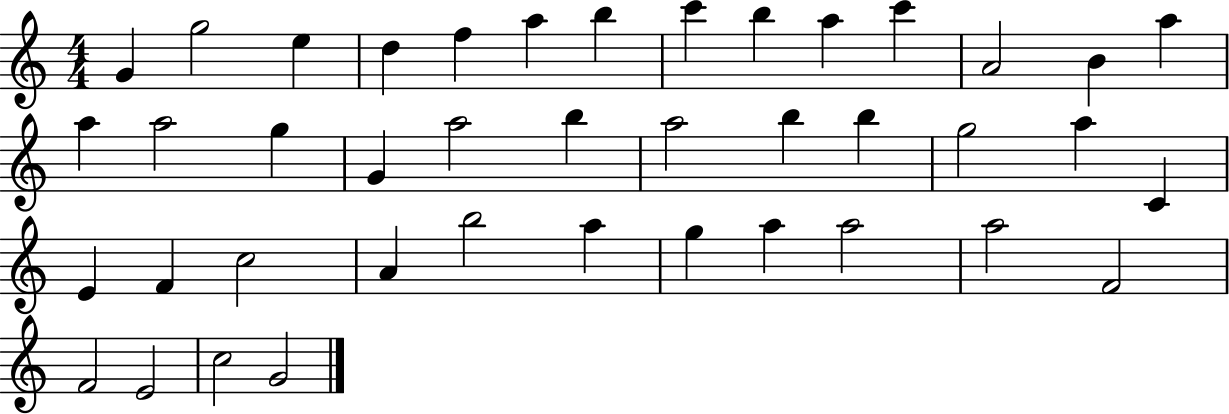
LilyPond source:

{
  \clef treble
  \numericTimeSignature
  \time 4/4
  \key c \major
  g'4 g''2 e''4 | d''4 f''4 a''4 b''4 | c'''4 b''4 a''4 c'''4 | a'2 b'4 a''4 | \break a''4 a''2 g''4 | g'4 a''2 b''4 | a''2 b''4 b''4 | g''2 a''4 c'4 | \break e'4 f'4 c''2 | a'4 b''2 a''4 | g''4 a''4 a''2 | a''2 f'2 | \break f'2 e'2 | c''2 g'2 | \bar "|."
}